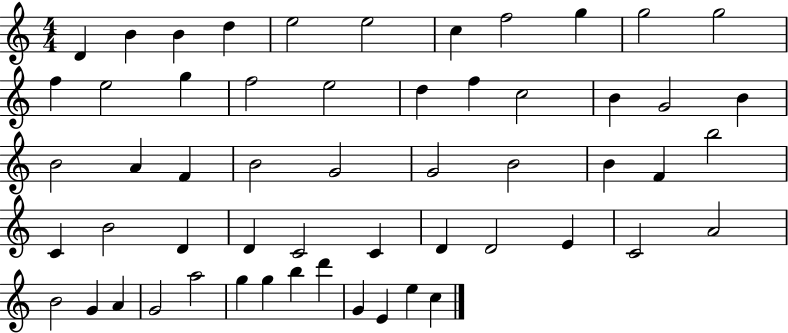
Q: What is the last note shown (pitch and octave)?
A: C5